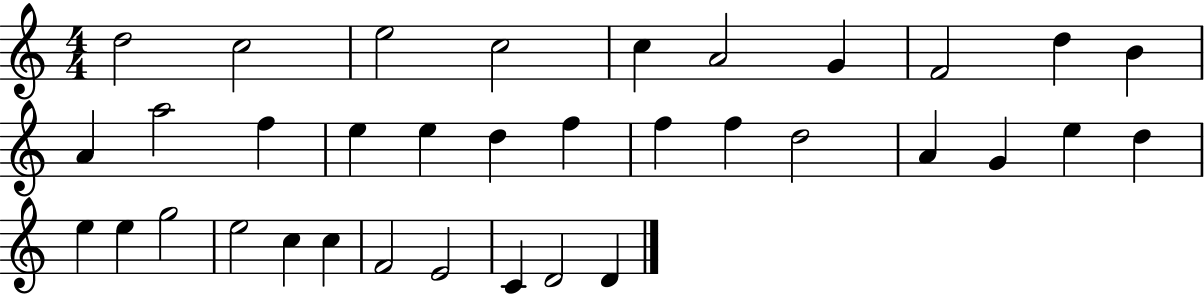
D5/h C5/h E5/h C5/h C5/q A4/h G4/q F4/h D5/q B4/q A4/q A5/h F5/q E5/q E5/q D5/q F5/q F5/q F5/q D5/h A4/q G4/q E5/q D5/q E5/q E5/q G5/h E5/h C5/q C5/q F4/h E4/h C4/q D4/h D4/q